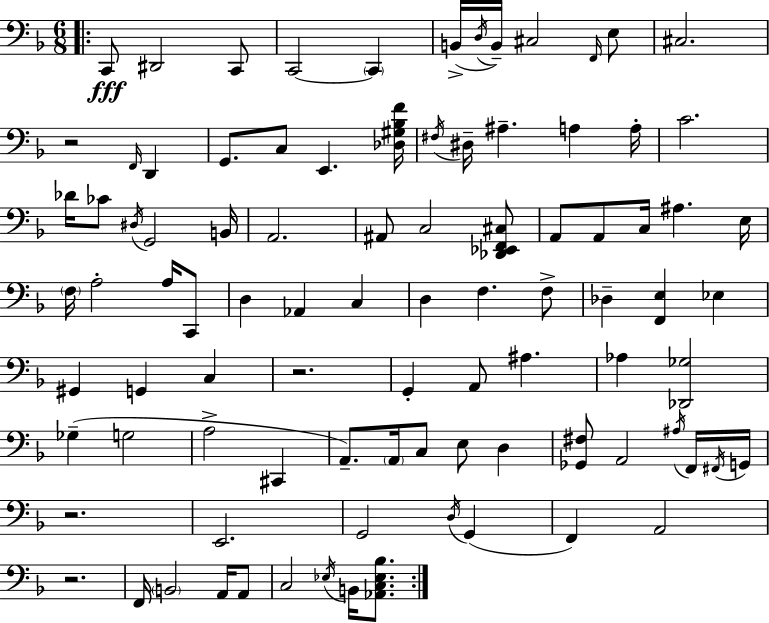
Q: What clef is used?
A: bass